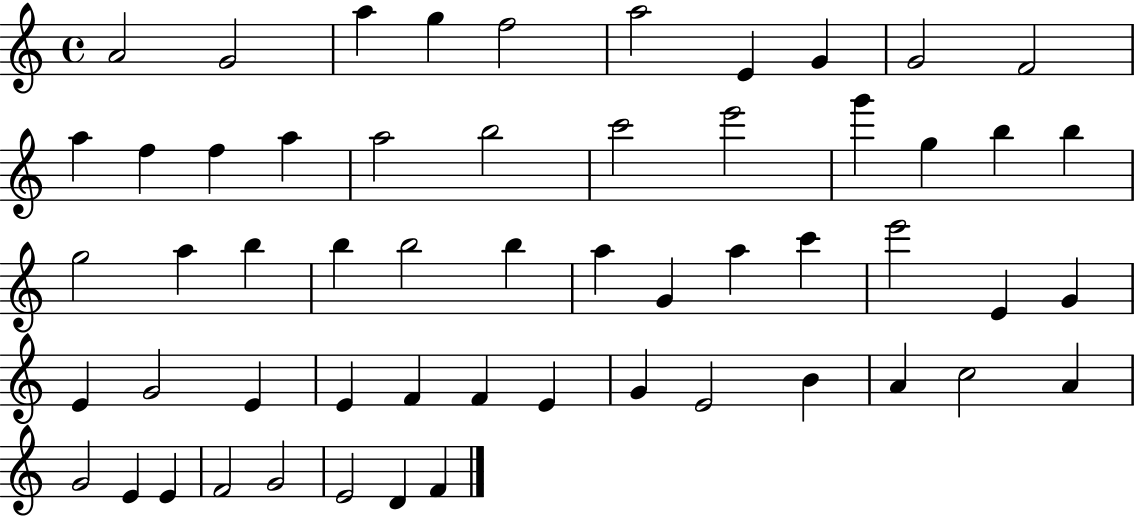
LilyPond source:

{
  \clef treble
  \time 4/4
  \defaultTimeSignature
  \key c \major
  a'2 g'2 | a''4 g''4 f''2 | a''2 e'4 g'4 | g'2 f'2 | \break a''4 f''4 f''4 a''4 | a''2 b''2 | c'''2 e'''2 | g'''4 g''4 b''4 b''4 | \break g''2 a''4 b''4 | b''4 b''2 b''4 | a''4 g'4 a''4 c'''4 | e'''2 e'4 g'4 | \break e'4 g'2 e'4 | e'4 f'4 f'4 e'4 | g'4 e'2 b'4 | a'4 c''2 a'4 | \break g'2 e'4 e'4 | f'2 g'2 | e'2 d'4 f'4 | \bar "|."
}